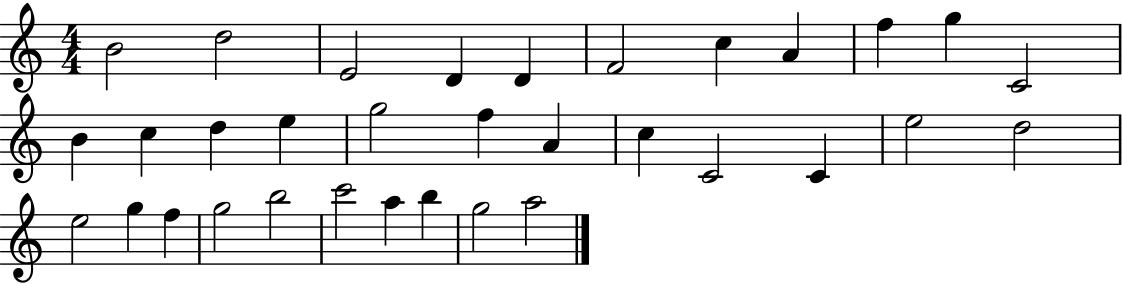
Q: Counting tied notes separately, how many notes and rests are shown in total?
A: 33